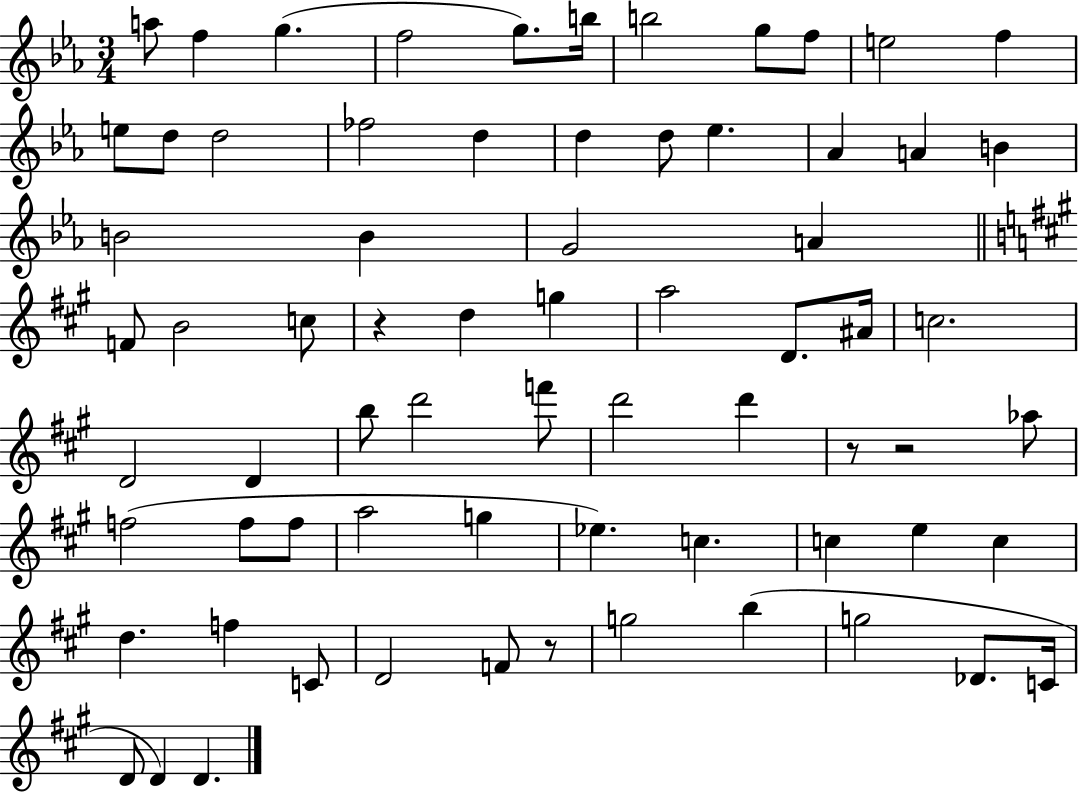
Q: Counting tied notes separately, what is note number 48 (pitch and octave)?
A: G5